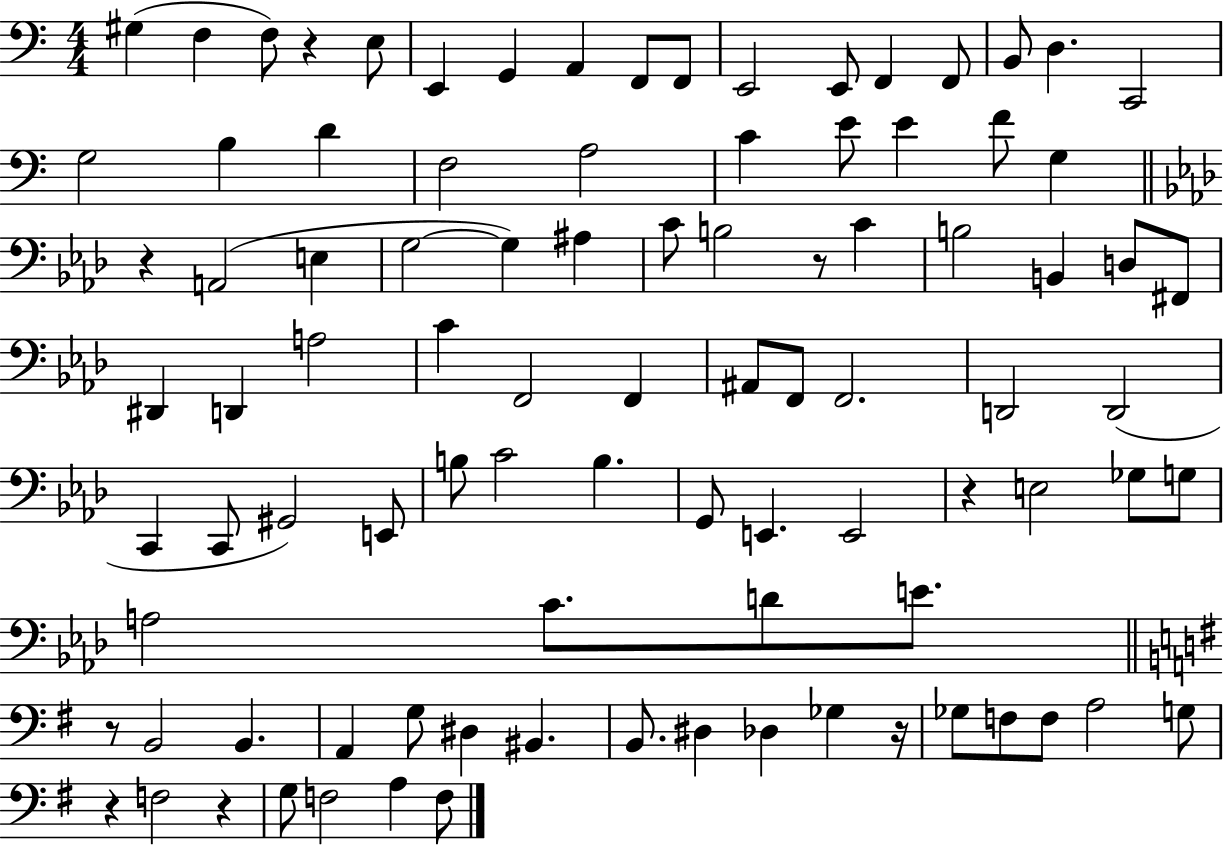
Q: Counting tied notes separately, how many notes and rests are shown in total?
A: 94